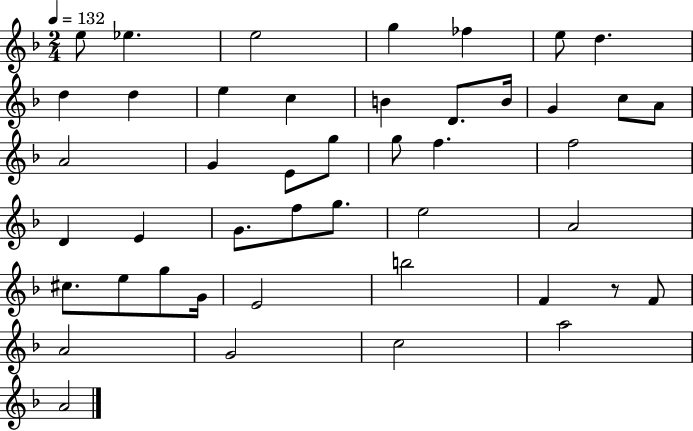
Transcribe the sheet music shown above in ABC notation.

X:1
T:
M:2/4
L:1/8
Q:1/4=132
K:F
e _e3 | e4 | g2 _f2 | e d3 |
d2 d2 | e2 c2 | =B2 D3/2 =B/2 | G2 c A |
A4 | G2 E g | g f3 | f4 |
D2 E2 | G3/2 f g3/2 | e4 | A4 |
^c3/2 e g G/2 | E4 | =b4 | F2 z F |
A4 | G4 | c4 | a4 |
A4 |]